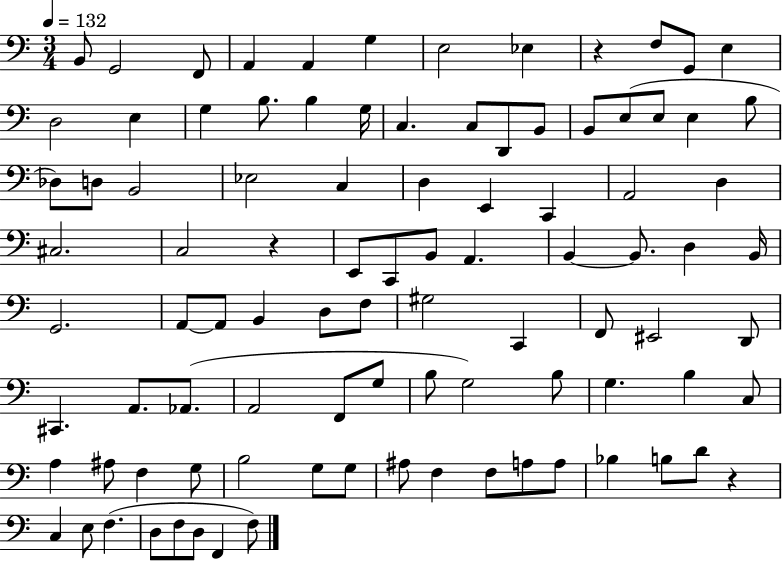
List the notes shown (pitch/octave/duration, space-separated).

B2/e G2/h F2/e A2/q A2/q G3/q E3/h Eb3/q R/q F3/e G2/e E3/q D3/h E3/q G3/q B3/e. B3/q G3/s C3/q. C3/e D2/e B2/e B2/e E3/e E3/e E3/q B3/e Db3/e D3/e B2/h Eb3/h C3/q D3/q E2/q C2/q A2/h D3/q C#3/h. C3/h R/q E2/e C2/e B2/e A2/q. B2/q B2/e. D3/q B2/s G2/h. A2/e A2/e B2/q D3/e F3/e G#3/h C2/q F2/e E#2/h D2/e C#2/q. A2/e. Ab2/e. A2/h F2/e G3/e B3/e G3/h B3/e G3/q. B3/q C3/e A3/q A#3/e F3/q G3/e B3/h G3/e G3/e A#3/e F3/q F3/e A3/e A3/e Bb3/q B3/e D4/e R/q C3/q E3/e F3/q. D3/e F3/e D3/e F2/q F3/e